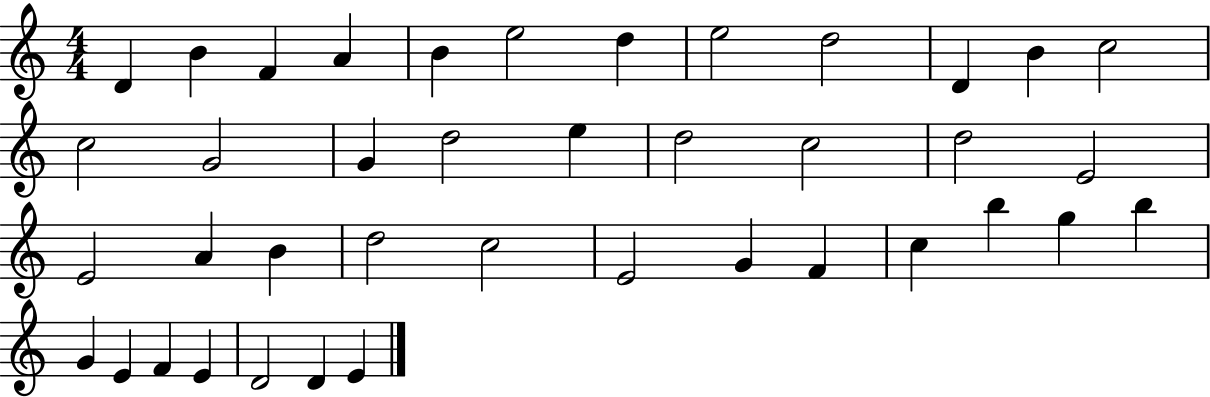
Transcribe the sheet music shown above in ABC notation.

X:1
T:
M:4/4
L:1/8
K:C
D2 B2 F2 A2 | B2 e4 d2 | e4 d4 | D2 B2 c4 |
c4 G4 | G2 d4 e2 | d4 c4 | d4 E4 |
E4 A2 B2 | d4 c4 | E4 G2 F2 | c2 b2 g2 b2 |
G2 E2 F2 E2 | D4 D2 E2 |]